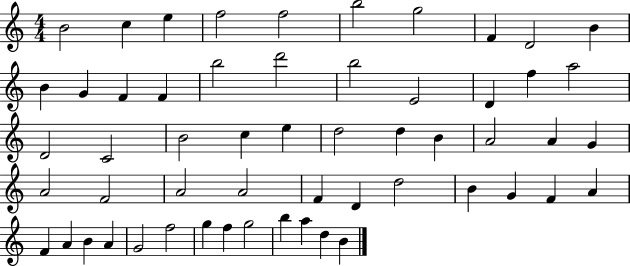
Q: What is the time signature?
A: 4/4